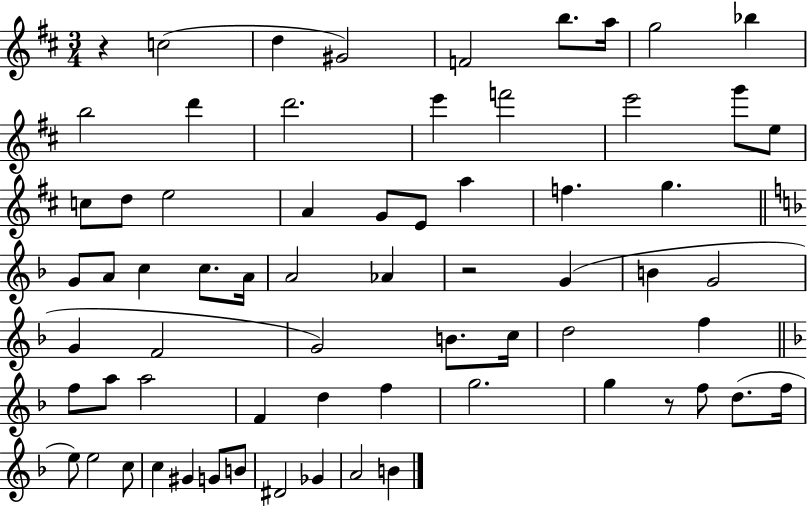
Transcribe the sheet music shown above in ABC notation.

X:1
T:
M:3/4
L:1/8
K:D
z2 (=c4 | d2 ^G4) | =F4 b3/2 a/2 | g4 _b2 |
b4 d'2 | d'6 | e'2 =f'4 | e'4 g' e |
=c d e4 | A2 G E a2 | =f3 g3 ||
K:F
G A c2 c3/2 A/2 | A4 _A2 | z4 (G2 | =B2 G4 |
G2 F4 | G4) =B3/2 c/2 | d4 f2 ||
K:F
f a a4 | F2 d2 f2 | g6 | g2 z f (d3/2 f/2 |
e) e4 c | c2 ^G2 =G =B | ^D4 _G2 | A4 =B2 |]